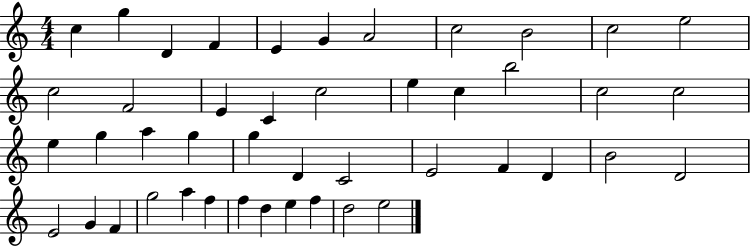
{
  \clef treble
  \numericTimeSignature
  \time 4/4
  \key c \major
  c''4 g''4 d'4 f'4 | e'4 g'4 a'2 | c''2 b'2 | c''2 e''2 | \break c''2 f'2 | e'4 c'4 c''2 | e''4 c''4 b''2 | c''2 c''2 | \break e''4 g''4 a''4 g''4 | g''4 d'4 c'2 | e'2 f'4 d'4 | b'2 d'2 | \break e'2 g'4 f'4 | g''2 a''4 f''4 | f''4 d''4 e''4 f''4 | d''2 e''2 | \break \bar "|."
}